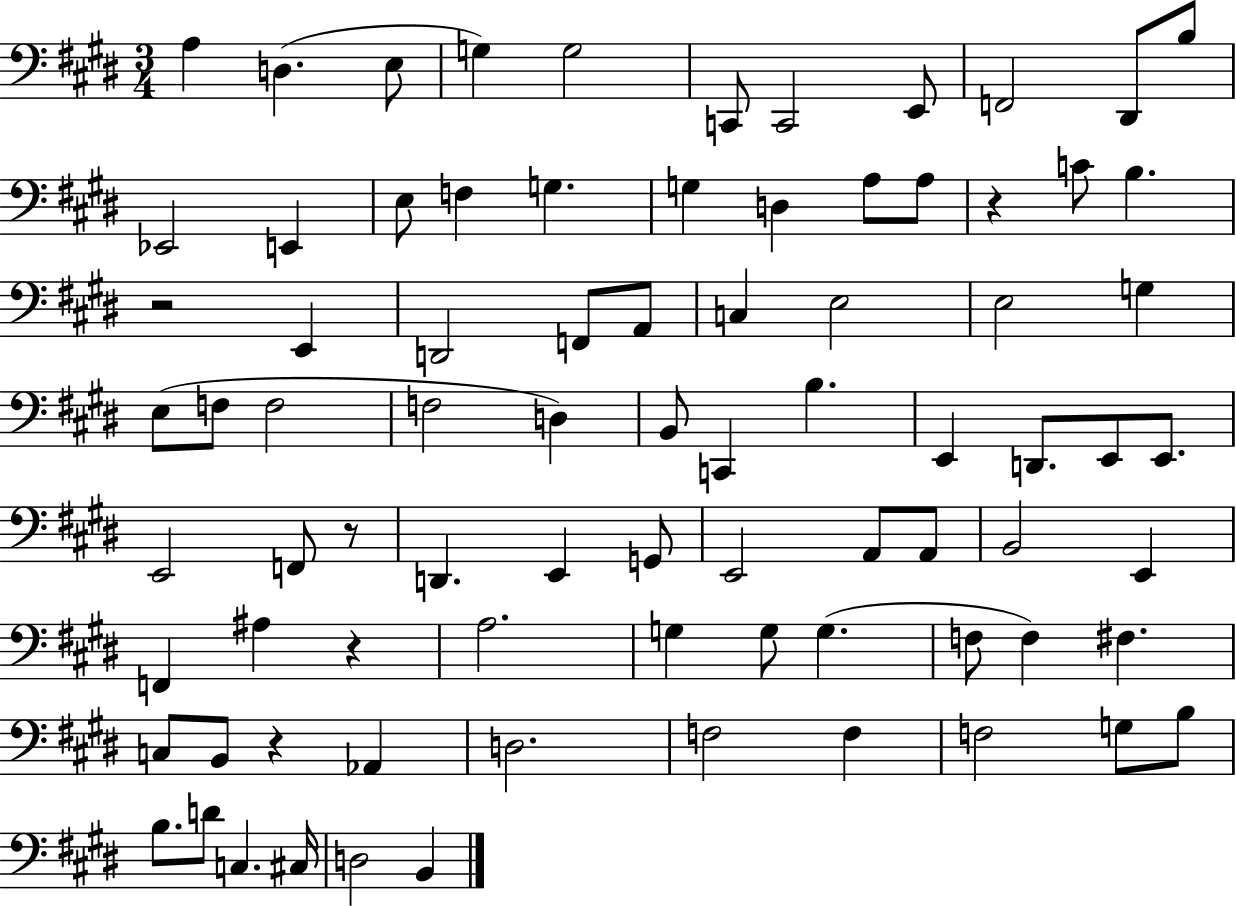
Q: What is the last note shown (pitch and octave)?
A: B2